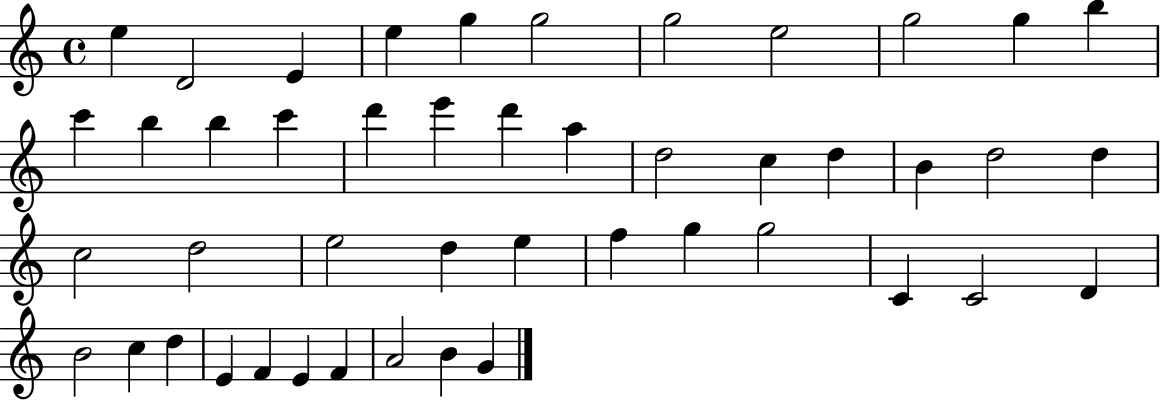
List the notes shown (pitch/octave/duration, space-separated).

E5/q D4/h E4/q E5/q G5/q G5/h G5/h E5/h G5/h G5/q B5/q C6/q B5/q B5/q C6/q D6/q E6/q D6/q A5/q D5/h C5/q D5/q B4/q D5/h D5/q C5/h D5/h E5/h D5/q E5/q F5/q G5/q G5/h C4/q C4/h D4/q B4/h C5/q D5/q E4/q F4/q E4/q F4/q A4/h B4/q G4/q